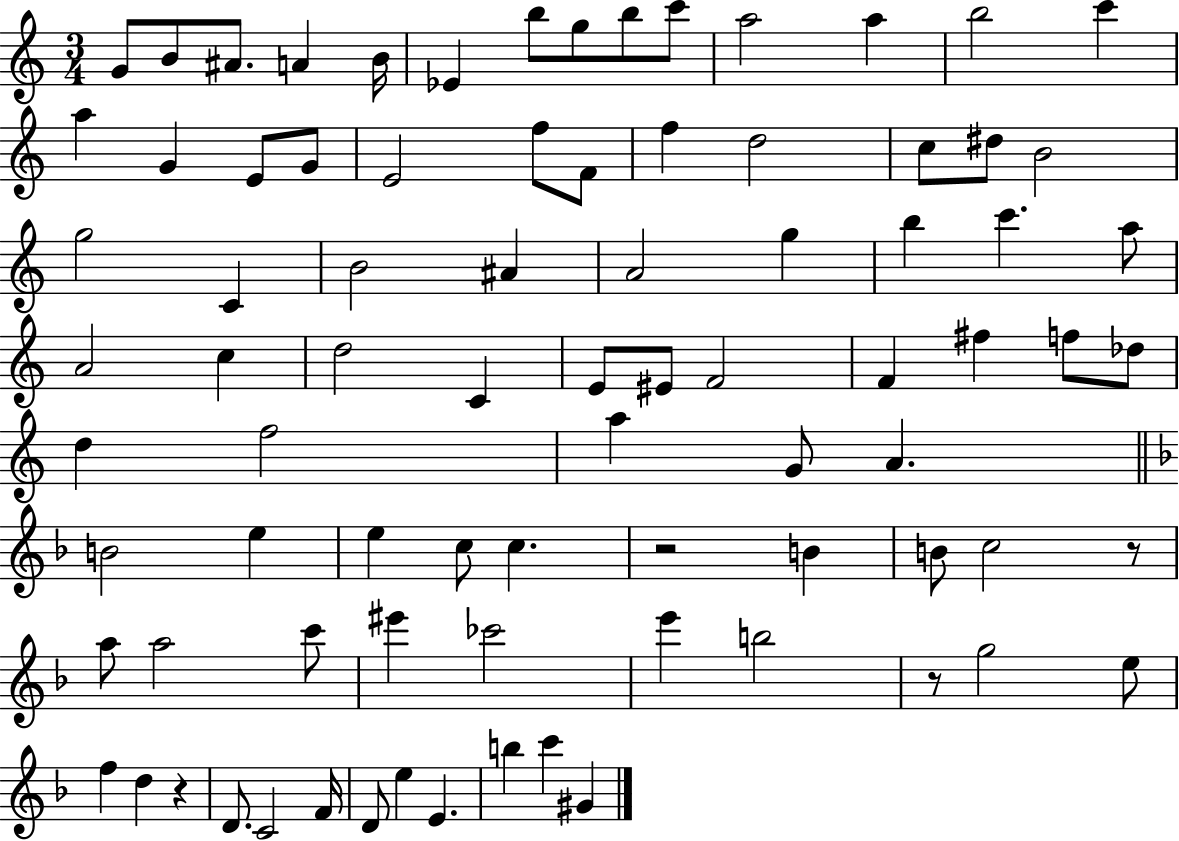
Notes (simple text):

G4/e B4/e A#4/e. A4/q B4/s Eb4/q B5/e G5/e B5/e C6/e A5/h A5/q B5/h C6/q A5/q G4/q E4/e G4/e E4/h F5/e F4/e F5/q D5/h C5/e D#5/e B4/h G5/h C4/q B4/h A#4/q A4/h G5/q B5/q C6/q. A5/e A4/h C5/q D5/h C4/q E4/e E#4/e F4/h F4/q F#5/q F5/e Db5/e D5/q F5/h A5/q G4/e A4/q. B4/h E5/q E5/q C5/e C5/q. R/h B4/q B4/e C5/h R/e A5/e A5/h C6/e E#6/q Cb6/h E6/q B5/h R/e G5/h E5/e F5/q D5/q R/q D4/e. C4/h F4/s D4/e E5/q E4/q. B5/q C6/q G#4/q